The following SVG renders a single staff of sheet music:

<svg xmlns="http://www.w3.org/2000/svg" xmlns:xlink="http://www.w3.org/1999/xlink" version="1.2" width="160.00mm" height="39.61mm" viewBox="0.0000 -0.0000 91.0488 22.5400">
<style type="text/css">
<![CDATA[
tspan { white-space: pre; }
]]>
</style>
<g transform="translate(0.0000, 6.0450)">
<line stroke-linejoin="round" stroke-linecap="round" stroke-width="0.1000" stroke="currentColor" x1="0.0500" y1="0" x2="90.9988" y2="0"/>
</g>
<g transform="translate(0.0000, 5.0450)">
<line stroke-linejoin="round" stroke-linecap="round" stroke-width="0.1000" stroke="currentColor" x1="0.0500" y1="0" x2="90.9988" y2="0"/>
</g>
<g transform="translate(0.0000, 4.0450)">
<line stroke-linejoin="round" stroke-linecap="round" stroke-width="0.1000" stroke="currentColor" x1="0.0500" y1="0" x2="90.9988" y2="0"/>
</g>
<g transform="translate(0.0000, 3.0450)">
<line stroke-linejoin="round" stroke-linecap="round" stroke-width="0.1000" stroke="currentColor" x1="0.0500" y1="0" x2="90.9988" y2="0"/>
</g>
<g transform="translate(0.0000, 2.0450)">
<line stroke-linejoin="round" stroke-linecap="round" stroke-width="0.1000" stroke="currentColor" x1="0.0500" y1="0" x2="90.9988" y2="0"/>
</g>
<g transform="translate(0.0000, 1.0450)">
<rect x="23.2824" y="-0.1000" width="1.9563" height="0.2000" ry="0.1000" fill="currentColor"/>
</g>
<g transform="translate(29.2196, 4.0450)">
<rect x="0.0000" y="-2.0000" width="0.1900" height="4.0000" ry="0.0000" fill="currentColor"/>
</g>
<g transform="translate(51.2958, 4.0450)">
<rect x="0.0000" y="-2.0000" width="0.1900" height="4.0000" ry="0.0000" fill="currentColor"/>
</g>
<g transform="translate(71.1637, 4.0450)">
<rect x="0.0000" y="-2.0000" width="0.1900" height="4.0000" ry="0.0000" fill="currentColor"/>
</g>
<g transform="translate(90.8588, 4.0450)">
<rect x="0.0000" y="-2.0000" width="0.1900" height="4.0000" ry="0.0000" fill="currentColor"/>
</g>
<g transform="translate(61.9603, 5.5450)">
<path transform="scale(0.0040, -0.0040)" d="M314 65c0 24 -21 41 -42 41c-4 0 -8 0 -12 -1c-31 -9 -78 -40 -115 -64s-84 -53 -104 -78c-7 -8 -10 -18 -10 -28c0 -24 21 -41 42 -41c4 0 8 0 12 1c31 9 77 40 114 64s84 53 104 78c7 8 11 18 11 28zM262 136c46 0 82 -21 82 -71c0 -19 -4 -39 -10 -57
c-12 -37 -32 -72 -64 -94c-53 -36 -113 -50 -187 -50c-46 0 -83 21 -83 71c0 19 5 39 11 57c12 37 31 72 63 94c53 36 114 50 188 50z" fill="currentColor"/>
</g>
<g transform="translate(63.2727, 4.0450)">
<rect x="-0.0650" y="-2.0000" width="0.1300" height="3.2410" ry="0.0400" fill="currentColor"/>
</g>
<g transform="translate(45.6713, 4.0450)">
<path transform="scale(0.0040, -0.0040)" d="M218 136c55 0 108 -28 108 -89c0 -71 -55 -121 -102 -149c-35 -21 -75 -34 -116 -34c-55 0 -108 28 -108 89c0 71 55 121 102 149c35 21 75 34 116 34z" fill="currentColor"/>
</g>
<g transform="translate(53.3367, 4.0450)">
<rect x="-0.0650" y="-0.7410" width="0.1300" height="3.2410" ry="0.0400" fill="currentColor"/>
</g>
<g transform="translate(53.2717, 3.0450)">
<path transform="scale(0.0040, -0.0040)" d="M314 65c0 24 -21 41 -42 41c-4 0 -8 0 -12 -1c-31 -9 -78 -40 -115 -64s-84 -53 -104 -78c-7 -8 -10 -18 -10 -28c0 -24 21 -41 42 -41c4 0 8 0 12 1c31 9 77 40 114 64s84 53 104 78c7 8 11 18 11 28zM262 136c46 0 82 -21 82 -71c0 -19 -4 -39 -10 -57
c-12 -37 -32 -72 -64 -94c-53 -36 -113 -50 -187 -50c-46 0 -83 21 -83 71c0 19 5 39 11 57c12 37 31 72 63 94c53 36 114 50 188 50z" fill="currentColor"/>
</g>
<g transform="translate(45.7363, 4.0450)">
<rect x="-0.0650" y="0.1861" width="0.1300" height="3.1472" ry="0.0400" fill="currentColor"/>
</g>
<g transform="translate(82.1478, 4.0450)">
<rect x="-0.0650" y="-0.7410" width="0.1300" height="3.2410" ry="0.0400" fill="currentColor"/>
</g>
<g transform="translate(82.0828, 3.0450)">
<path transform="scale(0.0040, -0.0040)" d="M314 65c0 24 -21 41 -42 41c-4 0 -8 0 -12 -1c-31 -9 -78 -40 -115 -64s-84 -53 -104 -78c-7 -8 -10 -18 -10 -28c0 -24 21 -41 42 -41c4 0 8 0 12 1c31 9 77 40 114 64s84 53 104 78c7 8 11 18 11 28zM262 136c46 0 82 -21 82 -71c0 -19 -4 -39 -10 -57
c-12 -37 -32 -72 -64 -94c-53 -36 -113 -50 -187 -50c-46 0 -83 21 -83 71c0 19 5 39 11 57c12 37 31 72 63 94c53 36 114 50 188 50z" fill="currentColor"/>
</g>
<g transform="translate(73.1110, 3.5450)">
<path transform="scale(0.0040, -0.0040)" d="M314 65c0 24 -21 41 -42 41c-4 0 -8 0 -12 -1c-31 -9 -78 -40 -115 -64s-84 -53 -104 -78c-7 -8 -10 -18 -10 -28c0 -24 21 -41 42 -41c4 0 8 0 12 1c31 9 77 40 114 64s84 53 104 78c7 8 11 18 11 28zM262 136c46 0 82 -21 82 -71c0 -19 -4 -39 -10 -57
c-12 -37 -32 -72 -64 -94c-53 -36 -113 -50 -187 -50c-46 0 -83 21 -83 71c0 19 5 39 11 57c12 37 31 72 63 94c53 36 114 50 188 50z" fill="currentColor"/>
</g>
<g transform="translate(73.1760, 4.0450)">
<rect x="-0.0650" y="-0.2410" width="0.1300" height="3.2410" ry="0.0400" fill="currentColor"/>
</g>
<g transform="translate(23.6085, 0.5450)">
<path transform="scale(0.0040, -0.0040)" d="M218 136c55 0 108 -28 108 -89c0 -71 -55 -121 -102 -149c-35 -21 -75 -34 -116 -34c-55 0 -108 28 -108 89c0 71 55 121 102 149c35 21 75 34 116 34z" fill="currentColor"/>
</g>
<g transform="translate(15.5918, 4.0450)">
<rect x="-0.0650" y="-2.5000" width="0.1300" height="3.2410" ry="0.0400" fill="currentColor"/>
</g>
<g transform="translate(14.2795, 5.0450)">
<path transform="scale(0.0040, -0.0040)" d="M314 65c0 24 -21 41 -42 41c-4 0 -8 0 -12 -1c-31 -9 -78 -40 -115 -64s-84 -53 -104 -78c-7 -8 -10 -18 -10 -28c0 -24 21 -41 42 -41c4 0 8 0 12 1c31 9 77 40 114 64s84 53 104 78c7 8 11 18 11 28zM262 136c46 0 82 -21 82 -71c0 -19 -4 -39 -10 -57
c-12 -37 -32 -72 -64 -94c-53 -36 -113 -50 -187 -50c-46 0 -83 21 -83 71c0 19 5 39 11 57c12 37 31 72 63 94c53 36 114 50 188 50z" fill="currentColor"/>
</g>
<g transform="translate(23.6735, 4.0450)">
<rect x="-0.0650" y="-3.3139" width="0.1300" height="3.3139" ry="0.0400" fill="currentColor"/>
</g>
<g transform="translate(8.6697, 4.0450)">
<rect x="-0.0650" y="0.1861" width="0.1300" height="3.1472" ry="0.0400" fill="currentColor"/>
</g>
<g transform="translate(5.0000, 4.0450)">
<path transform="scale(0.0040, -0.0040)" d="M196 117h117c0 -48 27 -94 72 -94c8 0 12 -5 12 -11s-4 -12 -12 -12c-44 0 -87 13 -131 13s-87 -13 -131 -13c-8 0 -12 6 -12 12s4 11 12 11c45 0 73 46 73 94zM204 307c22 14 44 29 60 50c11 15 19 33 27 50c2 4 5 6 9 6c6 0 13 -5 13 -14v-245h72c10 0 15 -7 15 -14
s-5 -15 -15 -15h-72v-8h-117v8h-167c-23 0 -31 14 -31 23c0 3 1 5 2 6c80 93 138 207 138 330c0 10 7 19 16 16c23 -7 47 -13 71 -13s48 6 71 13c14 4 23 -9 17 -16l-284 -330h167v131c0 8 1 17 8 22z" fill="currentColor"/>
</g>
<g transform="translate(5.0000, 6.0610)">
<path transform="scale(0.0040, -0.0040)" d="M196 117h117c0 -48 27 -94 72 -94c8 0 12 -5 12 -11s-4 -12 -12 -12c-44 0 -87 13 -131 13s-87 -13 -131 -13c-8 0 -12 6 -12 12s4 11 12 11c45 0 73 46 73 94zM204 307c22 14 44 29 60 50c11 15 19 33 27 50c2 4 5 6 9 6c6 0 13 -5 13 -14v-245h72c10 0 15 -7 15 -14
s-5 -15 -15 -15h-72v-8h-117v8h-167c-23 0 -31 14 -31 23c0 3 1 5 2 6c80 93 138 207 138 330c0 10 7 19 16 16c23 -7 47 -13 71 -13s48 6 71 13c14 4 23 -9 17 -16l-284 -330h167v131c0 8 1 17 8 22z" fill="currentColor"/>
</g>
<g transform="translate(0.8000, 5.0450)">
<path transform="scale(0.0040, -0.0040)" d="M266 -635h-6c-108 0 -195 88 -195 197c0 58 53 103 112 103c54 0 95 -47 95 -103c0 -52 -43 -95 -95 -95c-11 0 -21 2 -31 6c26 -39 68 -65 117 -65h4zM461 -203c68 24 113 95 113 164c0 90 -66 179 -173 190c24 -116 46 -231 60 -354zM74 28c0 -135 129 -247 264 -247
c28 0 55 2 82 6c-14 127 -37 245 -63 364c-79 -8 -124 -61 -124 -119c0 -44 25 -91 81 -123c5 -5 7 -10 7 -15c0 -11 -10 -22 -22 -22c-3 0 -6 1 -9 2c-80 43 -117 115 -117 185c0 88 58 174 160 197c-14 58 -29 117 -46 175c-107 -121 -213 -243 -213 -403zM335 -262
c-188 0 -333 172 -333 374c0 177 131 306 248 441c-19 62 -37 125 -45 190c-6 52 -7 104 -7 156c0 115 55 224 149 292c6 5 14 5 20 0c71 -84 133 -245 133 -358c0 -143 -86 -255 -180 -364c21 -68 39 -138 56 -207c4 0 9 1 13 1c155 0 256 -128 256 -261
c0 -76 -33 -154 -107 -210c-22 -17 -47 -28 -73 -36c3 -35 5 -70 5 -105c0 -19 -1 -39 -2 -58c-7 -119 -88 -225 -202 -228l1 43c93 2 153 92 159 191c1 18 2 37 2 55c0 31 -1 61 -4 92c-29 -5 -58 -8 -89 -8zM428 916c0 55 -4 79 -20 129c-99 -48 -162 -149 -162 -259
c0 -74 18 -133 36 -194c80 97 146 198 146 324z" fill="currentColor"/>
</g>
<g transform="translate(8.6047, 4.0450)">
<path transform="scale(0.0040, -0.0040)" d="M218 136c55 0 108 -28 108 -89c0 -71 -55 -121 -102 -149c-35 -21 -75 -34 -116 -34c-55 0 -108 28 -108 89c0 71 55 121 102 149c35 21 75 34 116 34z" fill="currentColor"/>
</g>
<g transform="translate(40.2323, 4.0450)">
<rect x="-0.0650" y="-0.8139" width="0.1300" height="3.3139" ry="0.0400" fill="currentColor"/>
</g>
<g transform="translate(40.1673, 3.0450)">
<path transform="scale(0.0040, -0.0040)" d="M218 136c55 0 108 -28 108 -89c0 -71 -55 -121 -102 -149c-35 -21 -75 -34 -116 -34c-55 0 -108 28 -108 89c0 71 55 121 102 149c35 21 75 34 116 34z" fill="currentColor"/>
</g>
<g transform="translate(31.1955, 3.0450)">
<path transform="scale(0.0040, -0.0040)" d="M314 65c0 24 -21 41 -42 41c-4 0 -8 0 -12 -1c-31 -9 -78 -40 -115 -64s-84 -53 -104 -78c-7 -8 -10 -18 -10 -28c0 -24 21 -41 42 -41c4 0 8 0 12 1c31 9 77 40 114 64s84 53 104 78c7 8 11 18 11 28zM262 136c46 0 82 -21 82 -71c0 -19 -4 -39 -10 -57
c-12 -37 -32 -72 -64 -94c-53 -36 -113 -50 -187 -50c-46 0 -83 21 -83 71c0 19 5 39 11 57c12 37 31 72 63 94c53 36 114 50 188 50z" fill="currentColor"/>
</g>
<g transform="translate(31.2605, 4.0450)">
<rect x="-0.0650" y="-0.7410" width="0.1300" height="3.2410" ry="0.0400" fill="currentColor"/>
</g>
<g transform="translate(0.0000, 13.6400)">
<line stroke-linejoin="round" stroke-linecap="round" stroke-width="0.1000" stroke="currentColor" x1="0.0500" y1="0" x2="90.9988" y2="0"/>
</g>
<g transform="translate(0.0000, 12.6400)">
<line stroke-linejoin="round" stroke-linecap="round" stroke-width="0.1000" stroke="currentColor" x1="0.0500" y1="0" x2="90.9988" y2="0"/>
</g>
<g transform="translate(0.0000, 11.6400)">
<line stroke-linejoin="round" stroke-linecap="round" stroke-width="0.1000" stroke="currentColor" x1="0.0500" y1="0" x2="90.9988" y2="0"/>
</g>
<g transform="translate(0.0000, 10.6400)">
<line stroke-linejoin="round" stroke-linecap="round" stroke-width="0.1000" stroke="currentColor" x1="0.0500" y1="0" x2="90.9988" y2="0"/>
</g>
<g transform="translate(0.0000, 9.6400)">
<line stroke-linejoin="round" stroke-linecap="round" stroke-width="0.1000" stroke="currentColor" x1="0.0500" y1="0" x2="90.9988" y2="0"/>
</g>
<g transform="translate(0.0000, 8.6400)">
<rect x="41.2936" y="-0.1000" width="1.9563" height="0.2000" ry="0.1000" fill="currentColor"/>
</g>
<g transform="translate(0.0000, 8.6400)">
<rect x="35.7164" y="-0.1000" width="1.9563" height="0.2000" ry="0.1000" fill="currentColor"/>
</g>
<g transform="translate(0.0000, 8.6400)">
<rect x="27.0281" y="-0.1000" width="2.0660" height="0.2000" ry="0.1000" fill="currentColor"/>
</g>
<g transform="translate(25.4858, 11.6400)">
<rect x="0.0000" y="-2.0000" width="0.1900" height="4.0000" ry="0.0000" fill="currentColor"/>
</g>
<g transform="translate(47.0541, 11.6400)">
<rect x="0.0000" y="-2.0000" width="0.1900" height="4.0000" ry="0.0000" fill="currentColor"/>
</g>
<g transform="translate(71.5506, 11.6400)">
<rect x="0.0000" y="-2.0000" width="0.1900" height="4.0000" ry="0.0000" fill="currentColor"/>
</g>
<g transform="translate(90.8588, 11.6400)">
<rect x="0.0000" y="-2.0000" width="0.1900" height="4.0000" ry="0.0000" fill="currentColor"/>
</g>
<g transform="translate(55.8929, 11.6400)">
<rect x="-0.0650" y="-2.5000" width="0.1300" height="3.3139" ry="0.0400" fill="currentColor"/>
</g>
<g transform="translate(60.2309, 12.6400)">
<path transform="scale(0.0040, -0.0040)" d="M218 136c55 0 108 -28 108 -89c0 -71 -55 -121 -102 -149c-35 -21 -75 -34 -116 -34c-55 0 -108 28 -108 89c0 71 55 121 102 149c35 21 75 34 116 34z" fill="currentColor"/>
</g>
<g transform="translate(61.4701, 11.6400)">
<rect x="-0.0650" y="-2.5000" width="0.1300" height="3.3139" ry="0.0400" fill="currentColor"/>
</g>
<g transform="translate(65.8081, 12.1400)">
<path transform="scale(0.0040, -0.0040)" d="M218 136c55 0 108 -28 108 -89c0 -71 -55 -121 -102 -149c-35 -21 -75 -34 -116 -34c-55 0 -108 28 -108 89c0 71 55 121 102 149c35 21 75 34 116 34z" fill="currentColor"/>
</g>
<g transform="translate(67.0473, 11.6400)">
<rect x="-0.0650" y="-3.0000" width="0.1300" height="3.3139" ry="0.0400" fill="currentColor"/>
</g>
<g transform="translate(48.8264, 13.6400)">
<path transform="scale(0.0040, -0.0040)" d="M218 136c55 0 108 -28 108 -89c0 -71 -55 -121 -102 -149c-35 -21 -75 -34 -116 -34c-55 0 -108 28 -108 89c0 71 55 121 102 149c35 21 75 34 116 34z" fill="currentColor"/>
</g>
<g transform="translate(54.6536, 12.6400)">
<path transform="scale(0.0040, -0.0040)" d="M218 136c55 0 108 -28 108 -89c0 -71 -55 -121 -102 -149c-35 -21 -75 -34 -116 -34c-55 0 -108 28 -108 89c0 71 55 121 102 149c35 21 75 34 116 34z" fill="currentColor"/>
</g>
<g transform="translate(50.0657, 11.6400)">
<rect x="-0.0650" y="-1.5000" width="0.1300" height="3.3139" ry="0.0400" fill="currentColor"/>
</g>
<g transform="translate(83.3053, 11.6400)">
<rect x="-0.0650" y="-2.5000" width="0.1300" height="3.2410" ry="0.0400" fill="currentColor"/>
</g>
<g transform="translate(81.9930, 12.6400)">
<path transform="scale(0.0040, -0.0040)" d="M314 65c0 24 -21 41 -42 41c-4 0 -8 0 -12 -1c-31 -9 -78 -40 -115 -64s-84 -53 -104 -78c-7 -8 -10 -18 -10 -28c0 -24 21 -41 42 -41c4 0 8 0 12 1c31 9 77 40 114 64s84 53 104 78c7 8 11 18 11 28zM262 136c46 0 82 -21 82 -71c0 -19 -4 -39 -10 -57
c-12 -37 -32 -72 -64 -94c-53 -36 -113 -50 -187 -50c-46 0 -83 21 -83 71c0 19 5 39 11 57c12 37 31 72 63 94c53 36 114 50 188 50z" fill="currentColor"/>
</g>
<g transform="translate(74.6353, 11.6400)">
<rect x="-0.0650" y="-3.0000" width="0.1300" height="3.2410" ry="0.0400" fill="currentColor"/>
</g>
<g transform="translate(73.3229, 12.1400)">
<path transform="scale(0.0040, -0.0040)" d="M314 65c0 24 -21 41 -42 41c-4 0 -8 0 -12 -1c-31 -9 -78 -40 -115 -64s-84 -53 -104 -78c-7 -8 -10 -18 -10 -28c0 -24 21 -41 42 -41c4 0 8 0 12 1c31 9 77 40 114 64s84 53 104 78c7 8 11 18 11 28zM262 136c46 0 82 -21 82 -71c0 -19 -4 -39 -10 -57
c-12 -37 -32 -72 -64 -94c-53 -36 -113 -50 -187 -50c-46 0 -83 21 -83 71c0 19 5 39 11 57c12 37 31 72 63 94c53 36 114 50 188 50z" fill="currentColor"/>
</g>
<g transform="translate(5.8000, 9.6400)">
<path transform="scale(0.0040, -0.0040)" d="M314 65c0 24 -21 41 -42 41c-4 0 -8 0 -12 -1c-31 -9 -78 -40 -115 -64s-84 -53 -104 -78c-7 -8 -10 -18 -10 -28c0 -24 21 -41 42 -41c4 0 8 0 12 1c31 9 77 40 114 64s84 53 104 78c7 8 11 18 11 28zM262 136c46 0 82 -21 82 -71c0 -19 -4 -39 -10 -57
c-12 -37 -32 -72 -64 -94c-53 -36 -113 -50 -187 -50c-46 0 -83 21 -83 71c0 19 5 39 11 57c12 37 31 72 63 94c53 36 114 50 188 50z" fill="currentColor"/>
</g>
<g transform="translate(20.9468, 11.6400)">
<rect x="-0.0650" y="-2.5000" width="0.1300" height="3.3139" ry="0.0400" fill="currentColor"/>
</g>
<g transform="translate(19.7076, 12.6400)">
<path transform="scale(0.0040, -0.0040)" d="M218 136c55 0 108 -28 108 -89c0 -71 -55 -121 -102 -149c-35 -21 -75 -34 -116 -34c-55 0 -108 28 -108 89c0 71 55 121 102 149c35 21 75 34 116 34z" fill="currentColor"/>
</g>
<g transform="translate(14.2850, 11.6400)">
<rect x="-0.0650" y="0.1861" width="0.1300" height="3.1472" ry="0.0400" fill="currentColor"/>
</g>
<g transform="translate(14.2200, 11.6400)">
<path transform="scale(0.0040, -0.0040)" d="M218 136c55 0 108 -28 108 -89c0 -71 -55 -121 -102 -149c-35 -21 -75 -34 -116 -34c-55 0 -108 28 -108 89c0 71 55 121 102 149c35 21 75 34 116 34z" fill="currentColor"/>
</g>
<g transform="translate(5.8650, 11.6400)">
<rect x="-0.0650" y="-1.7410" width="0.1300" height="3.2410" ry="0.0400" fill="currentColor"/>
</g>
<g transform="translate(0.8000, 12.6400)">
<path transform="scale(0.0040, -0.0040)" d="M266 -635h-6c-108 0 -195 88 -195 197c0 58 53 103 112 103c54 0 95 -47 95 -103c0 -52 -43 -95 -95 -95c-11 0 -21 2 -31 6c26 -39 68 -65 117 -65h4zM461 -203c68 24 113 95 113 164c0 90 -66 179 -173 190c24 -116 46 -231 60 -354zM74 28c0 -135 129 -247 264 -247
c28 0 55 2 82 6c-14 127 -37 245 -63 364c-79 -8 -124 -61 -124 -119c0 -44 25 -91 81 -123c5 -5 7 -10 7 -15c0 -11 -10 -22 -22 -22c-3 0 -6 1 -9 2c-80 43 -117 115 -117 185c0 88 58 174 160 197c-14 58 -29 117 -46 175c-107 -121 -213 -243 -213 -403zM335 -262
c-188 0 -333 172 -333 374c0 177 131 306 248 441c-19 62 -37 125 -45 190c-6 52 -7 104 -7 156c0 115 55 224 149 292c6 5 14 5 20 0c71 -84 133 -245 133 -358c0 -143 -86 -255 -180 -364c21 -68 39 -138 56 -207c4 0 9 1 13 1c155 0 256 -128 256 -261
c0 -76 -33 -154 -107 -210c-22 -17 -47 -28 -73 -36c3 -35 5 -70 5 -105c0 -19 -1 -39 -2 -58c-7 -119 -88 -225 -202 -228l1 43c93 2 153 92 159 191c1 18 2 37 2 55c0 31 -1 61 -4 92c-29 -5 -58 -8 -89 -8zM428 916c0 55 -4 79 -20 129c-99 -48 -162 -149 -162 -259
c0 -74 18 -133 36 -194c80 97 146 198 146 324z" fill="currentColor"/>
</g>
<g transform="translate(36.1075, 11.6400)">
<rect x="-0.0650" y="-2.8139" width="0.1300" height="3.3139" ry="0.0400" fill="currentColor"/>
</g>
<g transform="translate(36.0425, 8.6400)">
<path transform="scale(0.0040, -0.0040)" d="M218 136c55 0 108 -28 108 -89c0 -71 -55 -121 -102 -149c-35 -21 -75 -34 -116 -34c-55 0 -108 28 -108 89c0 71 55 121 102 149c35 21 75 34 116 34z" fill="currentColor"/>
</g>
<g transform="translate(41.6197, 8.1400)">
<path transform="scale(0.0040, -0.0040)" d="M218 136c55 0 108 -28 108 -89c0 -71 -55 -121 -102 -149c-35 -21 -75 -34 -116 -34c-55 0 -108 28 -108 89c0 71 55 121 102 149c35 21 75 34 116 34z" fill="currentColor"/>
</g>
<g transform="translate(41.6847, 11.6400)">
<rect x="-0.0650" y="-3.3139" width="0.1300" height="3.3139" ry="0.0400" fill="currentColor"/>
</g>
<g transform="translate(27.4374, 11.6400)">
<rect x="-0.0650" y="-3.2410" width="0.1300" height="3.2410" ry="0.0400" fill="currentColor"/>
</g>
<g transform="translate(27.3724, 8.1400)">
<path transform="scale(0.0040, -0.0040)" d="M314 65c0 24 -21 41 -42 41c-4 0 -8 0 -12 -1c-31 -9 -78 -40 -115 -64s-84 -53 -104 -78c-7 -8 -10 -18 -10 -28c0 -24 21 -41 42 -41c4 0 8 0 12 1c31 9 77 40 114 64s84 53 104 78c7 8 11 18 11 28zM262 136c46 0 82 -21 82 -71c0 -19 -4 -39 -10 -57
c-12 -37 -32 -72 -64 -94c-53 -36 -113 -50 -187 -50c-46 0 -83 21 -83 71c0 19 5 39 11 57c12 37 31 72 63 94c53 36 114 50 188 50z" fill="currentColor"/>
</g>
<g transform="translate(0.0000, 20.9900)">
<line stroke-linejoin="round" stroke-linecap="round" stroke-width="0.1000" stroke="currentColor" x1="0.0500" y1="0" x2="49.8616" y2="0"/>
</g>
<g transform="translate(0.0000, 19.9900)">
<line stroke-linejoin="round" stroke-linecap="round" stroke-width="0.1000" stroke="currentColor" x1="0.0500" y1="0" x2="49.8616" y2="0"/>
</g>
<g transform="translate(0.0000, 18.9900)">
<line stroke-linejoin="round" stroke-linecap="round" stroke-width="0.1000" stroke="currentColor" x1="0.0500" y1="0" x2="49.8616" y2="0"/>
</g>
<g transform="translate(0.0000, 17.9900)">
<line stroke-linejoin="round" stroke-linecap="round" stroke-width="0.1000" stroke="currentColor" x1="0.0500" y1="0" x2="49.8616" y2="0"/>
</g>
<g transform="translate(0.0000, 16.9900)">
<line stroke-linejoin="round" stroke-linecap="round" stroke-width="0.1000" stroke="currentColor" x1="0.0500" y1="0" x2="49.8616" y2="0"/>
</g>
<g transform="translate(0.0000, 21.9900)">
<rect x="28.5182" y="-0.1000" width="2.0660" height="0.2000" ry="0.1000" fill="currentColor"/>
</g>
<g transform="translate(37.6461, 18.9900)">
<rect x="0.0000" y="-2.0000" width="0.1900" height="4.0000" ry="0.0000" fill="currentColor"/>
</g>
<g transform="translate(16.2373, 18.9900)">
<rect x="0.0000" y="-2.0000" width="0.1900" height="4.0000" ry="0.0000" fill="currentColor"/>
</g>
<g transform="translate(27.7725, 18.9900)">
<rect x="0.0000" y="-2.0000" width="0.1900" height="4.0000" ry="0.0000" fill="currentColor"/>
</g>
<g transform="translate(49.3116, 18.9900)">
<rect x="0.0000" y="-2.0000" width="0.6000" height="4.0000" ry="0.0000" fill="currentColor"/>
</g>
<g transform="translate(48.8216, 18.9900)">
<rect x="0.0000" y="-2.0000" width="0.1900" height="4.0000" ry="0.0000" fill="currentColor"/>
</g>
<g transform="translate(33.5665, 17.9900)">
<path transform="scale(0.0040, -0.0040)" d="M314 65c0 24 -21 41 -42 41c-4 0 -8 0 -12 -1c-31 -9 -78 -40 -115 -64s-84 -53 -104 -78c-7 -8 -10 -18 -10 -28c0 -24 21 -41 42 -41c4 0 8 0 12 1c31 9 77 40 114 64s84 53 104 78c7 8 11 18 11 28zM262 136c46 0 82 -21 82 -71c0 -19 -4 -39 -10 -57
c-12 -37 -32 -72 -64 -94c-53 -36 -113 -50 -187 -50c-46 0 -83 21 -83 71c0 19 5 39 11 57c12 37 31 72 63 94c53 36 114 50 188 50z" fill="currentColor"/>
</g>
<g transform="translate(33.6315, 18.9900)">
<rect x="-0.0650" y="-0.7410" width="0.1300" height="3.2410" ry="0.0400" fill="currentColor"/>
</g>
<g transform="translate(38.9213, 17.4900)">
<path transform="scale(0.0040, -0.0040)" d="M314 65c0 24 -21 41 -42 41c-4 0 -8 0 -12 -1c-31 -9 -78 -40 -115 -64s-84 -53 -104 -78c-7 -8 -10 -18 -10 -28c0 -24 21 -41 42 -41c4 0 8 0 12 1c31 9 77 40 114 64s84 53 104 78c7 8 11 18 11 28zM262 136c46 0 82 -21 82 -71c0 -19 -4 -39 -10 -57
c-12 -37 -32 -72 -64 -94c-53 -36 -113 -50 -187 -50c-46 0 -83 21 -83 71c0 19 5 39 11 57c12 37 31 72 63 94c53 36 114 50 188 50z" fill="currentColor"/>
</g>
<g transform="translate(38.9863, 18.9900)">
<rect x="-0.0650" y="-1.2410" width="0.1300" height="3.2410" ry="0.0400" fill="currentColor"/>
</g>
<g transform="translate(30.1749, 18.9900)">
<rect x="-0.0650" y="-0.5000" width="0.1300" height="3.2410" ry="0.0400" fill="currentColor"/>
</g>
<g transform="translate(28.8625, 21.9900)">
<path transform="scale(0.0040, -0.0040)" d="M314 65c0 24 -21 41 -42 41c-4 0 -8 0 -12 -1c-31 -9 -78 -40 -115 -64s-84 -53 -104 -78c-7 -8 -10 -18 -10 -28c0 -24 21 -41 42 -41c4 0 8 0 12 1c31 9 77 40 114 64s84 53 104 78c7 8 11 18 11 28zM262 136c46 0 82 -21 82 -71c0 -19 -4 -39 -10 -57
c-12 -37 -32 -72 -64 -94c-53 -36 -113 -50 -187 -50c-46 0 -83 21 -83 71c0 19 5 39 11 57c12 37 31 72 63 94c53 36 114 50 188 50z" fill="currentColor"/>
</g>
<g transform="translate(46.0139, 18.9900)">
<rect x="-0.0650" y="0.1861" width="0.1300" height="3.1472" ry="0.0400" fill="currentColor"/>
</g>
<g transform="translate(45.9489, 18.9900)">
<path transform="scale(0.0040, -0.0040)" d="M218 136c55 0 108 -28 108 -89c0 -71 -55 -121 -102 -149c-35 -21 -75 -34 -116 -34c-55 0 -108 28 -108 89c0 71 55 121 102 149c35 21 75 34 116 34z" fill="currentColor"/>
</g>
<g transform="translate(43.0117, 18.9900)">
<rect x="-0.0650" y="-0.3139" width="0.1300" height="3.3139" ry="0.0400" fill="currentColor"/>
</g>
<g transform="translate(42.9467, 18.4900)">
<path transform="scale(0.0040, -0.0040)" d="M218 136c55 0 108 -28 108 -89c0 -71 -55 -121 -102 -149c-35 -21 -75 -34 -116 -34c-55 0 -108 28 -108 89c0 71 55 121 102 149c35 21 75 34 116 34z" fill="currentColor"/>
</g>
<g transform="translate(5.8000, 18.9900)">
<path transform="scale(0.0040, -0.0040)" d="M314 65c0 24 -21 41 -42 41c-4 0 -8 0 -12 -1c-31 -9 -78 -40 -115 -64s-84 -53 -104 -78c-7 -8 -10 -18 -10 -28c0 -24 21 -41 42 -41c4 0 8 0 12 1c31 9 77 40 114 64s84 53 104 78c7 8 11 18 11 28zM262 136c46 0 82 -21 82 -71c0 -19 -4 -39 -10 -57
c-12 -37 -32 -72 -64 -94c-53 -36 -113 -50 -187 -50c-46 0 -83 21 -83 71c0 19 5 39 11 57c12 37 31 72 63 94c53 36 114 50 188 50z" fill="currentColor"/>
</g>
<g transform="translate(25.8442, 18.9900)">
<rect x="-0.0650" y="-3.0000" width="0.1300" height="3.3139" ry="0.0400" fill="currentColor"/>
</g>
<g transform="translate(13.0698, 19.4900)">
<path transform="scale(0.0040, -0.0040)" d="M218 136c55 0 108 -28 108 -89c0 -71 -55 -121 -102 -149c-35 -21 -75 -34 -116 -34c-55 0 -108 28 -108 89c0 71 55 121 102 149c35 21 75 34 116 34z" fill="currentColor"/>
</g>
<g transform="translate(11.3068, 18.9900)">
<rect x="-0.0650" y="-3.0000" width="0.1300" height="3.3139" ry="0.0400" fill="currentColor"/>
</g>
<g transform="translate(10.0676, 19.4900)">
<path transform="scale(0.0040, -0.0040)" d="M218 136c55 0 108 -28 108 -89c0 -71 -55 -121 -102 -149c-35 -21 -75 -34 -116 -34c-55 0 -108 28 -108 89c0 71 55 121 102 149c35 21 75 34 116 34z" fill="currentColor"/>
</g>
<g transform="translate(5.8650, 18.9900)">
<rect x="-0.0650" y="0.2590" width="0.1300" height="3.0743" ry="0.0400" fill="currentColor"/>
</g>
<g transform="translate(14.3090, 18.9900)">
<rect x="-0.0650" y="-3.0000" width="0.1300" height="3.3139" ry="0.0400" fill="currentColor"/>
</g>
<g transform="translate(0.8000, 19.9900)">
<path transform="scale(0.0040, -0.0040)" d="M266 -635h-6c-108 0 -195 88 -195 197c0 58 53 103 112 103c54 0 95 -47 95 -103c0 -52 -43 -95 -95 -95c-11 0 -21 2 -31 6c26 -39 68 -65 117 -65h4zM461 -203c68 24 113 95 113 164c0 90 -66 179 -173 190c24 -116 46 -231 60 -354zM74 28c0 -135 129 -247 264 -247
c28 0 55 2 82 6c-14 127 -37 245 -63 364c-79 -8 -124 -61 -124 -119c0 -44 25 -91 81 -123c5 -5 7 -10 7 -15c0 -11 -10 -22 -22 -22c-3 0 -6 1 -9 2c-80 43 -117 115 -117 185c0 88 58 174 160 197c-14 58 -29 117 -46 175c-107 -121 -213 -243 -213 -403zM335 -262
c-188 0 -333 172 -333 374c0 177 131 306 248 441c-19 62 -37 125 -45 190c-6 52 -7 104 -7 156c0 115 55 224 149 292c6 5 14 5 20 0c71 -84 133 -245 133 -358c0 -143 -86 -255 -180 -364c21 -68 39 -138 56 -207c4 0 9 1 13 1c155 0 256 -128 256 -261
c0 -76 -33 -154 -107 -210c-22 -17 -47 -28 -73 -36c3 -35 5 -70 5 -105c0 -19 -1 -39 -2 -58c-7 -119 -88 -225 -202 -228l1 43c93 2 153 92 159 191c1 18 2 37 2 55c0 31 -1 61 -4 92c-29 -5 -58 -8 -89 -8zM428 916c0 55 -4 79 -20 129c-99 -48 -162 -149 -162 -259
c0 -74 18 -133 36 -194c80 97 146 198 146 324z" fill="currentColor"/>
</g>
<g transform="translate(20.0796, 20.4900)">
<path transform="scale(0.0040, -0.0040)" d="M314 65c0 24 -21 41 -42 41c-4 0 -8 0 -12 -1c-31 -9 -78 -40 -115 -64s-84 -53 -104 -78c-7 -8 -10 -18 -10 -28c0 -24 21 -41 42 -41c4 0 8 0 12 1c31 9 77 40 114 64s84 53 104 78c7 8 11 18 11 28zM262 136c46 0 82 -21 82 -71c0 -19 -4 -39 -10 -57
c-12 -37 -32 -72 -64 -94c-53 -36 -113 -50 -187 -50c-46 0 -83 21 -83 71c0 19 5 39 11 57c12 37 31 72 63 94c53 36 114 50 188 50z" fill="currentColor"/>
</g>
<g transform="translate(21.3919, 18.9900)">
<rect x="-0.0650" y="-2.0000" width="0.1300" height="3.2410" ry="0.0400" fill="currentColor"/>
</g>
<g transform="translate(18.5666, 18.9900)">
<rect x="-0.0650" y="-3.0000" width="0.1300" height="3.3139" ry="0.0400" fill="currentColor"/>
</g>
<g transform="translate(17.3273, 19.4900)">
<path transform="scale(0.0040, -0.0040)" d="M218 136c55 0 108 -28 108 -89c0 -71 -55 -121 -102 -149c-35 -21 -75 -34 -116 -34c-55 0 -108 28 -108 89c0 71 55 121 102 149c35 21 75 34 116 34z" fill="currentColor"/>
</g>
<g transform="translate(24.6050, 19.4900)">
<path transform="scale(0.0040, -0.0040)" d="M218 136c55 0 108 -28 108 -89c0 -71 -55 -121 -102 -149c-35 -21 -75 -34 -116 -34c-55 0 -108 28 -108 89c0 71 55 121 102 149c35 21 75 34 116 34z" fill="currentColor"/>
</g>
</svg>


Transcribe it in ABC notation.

X:1
T:
M:4/4
L:1/8
K:C
B2 G4 b2 | d4 d2 B2 | d4 F4 | c4 d4 |
f4 B2 G2 | b4 a2 b2 | E2 G2 G2 A2 | A4 G4 |
B4 A2 A2 | A2 F4 A2 | C4 d4 | e4 c2 B2 |]